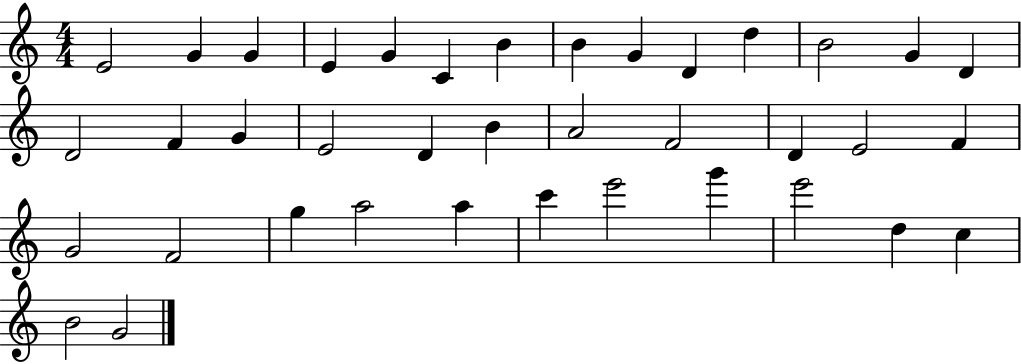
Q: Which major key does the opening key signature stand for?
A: C major